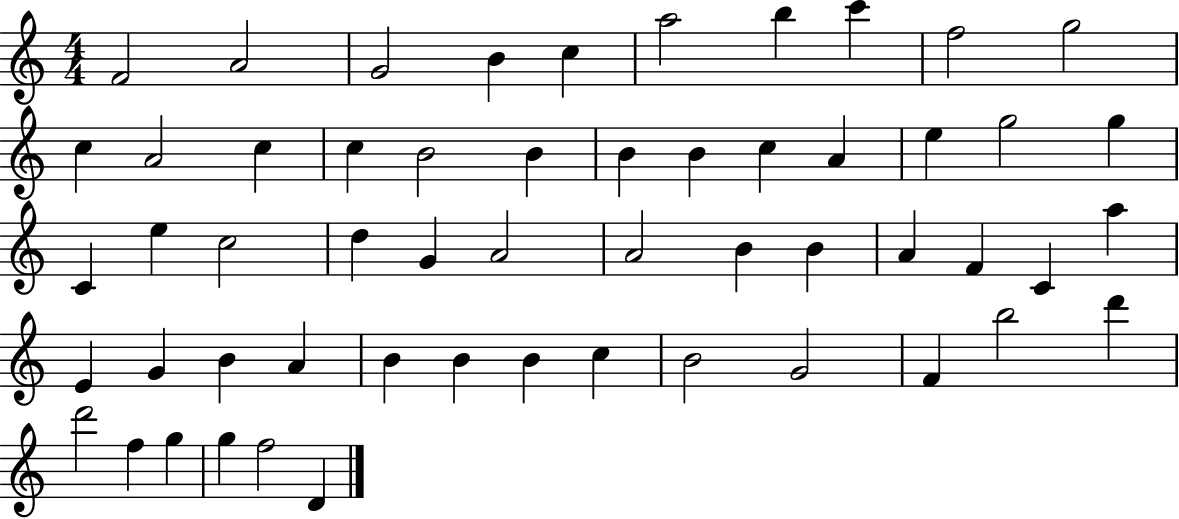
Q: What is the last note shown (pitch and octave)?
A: D4